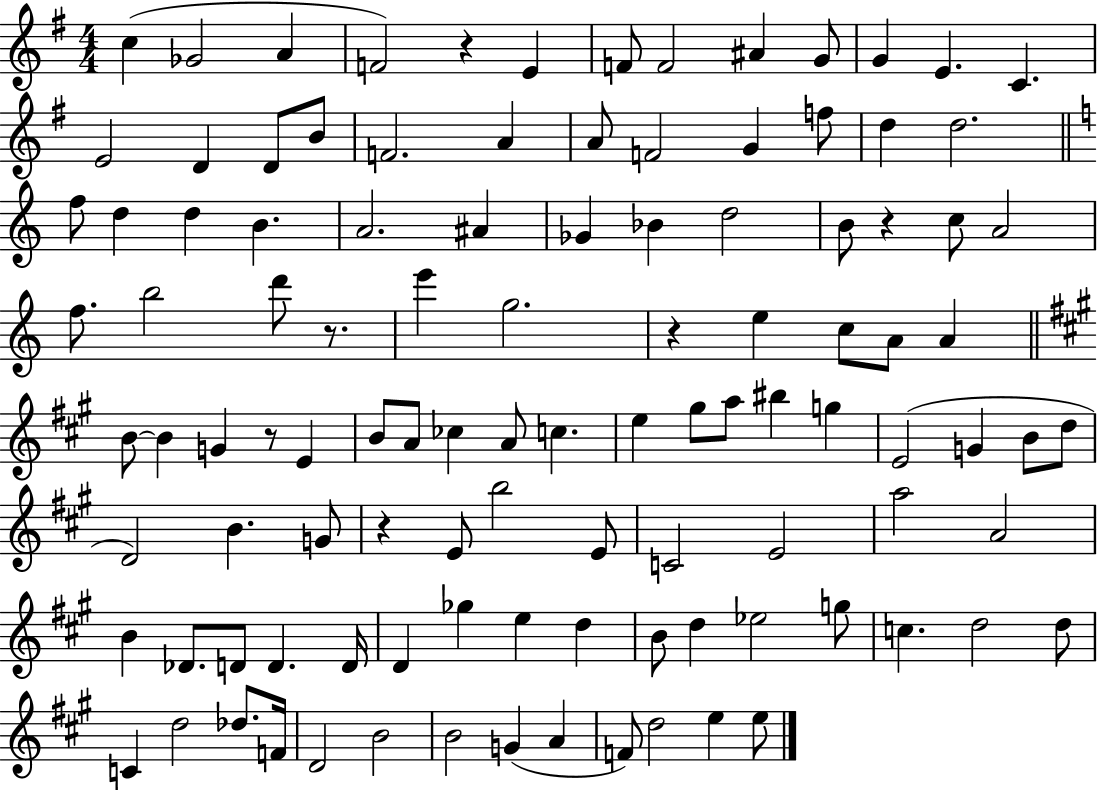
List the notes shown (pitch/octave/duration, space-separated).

C5/q Gb4/h A4/q F4/h R/q E4/q F4/e F4/h A#4/q G4/e G4/q E4/q. C4/q. E4/h D4/q D4/e B4/e F4/h. A4/q A4/e F4/h G4/q F5/e D5/q D5/h. F5/e D5/q D5/q B4/q. A4/h. A#4/q Gb4/q Bb4/q D5/h B4/e R/q C5/e A4/h F5/e. B5/h D6/e R/e. E6/q G5/h. R/q E5/q C5/e A4/e A4/q B4/e B4/q G4/q R/e E4/q B4/e A4/e Cb5/q A4/e C5/q. E5/q G#5/e A5/e B#5/q G5/q E4/h G4/q B4/e D5/e D4/h B4/q. G4/e R/q E4/e B5/h E4/e C4/h E4/h A5/h A4/h B4/q Db4/e. D4/e D4/q. D4/s D4/q Gb5/q E5/q D5/q B4/e D5/q Eb5/h G5/e C5/q. D5/h D5/e C4/q D5/h Db5/e. F4/s D4/h B4/h B4/h G4/q A4/q F4/e D5/h E5/q E5/e